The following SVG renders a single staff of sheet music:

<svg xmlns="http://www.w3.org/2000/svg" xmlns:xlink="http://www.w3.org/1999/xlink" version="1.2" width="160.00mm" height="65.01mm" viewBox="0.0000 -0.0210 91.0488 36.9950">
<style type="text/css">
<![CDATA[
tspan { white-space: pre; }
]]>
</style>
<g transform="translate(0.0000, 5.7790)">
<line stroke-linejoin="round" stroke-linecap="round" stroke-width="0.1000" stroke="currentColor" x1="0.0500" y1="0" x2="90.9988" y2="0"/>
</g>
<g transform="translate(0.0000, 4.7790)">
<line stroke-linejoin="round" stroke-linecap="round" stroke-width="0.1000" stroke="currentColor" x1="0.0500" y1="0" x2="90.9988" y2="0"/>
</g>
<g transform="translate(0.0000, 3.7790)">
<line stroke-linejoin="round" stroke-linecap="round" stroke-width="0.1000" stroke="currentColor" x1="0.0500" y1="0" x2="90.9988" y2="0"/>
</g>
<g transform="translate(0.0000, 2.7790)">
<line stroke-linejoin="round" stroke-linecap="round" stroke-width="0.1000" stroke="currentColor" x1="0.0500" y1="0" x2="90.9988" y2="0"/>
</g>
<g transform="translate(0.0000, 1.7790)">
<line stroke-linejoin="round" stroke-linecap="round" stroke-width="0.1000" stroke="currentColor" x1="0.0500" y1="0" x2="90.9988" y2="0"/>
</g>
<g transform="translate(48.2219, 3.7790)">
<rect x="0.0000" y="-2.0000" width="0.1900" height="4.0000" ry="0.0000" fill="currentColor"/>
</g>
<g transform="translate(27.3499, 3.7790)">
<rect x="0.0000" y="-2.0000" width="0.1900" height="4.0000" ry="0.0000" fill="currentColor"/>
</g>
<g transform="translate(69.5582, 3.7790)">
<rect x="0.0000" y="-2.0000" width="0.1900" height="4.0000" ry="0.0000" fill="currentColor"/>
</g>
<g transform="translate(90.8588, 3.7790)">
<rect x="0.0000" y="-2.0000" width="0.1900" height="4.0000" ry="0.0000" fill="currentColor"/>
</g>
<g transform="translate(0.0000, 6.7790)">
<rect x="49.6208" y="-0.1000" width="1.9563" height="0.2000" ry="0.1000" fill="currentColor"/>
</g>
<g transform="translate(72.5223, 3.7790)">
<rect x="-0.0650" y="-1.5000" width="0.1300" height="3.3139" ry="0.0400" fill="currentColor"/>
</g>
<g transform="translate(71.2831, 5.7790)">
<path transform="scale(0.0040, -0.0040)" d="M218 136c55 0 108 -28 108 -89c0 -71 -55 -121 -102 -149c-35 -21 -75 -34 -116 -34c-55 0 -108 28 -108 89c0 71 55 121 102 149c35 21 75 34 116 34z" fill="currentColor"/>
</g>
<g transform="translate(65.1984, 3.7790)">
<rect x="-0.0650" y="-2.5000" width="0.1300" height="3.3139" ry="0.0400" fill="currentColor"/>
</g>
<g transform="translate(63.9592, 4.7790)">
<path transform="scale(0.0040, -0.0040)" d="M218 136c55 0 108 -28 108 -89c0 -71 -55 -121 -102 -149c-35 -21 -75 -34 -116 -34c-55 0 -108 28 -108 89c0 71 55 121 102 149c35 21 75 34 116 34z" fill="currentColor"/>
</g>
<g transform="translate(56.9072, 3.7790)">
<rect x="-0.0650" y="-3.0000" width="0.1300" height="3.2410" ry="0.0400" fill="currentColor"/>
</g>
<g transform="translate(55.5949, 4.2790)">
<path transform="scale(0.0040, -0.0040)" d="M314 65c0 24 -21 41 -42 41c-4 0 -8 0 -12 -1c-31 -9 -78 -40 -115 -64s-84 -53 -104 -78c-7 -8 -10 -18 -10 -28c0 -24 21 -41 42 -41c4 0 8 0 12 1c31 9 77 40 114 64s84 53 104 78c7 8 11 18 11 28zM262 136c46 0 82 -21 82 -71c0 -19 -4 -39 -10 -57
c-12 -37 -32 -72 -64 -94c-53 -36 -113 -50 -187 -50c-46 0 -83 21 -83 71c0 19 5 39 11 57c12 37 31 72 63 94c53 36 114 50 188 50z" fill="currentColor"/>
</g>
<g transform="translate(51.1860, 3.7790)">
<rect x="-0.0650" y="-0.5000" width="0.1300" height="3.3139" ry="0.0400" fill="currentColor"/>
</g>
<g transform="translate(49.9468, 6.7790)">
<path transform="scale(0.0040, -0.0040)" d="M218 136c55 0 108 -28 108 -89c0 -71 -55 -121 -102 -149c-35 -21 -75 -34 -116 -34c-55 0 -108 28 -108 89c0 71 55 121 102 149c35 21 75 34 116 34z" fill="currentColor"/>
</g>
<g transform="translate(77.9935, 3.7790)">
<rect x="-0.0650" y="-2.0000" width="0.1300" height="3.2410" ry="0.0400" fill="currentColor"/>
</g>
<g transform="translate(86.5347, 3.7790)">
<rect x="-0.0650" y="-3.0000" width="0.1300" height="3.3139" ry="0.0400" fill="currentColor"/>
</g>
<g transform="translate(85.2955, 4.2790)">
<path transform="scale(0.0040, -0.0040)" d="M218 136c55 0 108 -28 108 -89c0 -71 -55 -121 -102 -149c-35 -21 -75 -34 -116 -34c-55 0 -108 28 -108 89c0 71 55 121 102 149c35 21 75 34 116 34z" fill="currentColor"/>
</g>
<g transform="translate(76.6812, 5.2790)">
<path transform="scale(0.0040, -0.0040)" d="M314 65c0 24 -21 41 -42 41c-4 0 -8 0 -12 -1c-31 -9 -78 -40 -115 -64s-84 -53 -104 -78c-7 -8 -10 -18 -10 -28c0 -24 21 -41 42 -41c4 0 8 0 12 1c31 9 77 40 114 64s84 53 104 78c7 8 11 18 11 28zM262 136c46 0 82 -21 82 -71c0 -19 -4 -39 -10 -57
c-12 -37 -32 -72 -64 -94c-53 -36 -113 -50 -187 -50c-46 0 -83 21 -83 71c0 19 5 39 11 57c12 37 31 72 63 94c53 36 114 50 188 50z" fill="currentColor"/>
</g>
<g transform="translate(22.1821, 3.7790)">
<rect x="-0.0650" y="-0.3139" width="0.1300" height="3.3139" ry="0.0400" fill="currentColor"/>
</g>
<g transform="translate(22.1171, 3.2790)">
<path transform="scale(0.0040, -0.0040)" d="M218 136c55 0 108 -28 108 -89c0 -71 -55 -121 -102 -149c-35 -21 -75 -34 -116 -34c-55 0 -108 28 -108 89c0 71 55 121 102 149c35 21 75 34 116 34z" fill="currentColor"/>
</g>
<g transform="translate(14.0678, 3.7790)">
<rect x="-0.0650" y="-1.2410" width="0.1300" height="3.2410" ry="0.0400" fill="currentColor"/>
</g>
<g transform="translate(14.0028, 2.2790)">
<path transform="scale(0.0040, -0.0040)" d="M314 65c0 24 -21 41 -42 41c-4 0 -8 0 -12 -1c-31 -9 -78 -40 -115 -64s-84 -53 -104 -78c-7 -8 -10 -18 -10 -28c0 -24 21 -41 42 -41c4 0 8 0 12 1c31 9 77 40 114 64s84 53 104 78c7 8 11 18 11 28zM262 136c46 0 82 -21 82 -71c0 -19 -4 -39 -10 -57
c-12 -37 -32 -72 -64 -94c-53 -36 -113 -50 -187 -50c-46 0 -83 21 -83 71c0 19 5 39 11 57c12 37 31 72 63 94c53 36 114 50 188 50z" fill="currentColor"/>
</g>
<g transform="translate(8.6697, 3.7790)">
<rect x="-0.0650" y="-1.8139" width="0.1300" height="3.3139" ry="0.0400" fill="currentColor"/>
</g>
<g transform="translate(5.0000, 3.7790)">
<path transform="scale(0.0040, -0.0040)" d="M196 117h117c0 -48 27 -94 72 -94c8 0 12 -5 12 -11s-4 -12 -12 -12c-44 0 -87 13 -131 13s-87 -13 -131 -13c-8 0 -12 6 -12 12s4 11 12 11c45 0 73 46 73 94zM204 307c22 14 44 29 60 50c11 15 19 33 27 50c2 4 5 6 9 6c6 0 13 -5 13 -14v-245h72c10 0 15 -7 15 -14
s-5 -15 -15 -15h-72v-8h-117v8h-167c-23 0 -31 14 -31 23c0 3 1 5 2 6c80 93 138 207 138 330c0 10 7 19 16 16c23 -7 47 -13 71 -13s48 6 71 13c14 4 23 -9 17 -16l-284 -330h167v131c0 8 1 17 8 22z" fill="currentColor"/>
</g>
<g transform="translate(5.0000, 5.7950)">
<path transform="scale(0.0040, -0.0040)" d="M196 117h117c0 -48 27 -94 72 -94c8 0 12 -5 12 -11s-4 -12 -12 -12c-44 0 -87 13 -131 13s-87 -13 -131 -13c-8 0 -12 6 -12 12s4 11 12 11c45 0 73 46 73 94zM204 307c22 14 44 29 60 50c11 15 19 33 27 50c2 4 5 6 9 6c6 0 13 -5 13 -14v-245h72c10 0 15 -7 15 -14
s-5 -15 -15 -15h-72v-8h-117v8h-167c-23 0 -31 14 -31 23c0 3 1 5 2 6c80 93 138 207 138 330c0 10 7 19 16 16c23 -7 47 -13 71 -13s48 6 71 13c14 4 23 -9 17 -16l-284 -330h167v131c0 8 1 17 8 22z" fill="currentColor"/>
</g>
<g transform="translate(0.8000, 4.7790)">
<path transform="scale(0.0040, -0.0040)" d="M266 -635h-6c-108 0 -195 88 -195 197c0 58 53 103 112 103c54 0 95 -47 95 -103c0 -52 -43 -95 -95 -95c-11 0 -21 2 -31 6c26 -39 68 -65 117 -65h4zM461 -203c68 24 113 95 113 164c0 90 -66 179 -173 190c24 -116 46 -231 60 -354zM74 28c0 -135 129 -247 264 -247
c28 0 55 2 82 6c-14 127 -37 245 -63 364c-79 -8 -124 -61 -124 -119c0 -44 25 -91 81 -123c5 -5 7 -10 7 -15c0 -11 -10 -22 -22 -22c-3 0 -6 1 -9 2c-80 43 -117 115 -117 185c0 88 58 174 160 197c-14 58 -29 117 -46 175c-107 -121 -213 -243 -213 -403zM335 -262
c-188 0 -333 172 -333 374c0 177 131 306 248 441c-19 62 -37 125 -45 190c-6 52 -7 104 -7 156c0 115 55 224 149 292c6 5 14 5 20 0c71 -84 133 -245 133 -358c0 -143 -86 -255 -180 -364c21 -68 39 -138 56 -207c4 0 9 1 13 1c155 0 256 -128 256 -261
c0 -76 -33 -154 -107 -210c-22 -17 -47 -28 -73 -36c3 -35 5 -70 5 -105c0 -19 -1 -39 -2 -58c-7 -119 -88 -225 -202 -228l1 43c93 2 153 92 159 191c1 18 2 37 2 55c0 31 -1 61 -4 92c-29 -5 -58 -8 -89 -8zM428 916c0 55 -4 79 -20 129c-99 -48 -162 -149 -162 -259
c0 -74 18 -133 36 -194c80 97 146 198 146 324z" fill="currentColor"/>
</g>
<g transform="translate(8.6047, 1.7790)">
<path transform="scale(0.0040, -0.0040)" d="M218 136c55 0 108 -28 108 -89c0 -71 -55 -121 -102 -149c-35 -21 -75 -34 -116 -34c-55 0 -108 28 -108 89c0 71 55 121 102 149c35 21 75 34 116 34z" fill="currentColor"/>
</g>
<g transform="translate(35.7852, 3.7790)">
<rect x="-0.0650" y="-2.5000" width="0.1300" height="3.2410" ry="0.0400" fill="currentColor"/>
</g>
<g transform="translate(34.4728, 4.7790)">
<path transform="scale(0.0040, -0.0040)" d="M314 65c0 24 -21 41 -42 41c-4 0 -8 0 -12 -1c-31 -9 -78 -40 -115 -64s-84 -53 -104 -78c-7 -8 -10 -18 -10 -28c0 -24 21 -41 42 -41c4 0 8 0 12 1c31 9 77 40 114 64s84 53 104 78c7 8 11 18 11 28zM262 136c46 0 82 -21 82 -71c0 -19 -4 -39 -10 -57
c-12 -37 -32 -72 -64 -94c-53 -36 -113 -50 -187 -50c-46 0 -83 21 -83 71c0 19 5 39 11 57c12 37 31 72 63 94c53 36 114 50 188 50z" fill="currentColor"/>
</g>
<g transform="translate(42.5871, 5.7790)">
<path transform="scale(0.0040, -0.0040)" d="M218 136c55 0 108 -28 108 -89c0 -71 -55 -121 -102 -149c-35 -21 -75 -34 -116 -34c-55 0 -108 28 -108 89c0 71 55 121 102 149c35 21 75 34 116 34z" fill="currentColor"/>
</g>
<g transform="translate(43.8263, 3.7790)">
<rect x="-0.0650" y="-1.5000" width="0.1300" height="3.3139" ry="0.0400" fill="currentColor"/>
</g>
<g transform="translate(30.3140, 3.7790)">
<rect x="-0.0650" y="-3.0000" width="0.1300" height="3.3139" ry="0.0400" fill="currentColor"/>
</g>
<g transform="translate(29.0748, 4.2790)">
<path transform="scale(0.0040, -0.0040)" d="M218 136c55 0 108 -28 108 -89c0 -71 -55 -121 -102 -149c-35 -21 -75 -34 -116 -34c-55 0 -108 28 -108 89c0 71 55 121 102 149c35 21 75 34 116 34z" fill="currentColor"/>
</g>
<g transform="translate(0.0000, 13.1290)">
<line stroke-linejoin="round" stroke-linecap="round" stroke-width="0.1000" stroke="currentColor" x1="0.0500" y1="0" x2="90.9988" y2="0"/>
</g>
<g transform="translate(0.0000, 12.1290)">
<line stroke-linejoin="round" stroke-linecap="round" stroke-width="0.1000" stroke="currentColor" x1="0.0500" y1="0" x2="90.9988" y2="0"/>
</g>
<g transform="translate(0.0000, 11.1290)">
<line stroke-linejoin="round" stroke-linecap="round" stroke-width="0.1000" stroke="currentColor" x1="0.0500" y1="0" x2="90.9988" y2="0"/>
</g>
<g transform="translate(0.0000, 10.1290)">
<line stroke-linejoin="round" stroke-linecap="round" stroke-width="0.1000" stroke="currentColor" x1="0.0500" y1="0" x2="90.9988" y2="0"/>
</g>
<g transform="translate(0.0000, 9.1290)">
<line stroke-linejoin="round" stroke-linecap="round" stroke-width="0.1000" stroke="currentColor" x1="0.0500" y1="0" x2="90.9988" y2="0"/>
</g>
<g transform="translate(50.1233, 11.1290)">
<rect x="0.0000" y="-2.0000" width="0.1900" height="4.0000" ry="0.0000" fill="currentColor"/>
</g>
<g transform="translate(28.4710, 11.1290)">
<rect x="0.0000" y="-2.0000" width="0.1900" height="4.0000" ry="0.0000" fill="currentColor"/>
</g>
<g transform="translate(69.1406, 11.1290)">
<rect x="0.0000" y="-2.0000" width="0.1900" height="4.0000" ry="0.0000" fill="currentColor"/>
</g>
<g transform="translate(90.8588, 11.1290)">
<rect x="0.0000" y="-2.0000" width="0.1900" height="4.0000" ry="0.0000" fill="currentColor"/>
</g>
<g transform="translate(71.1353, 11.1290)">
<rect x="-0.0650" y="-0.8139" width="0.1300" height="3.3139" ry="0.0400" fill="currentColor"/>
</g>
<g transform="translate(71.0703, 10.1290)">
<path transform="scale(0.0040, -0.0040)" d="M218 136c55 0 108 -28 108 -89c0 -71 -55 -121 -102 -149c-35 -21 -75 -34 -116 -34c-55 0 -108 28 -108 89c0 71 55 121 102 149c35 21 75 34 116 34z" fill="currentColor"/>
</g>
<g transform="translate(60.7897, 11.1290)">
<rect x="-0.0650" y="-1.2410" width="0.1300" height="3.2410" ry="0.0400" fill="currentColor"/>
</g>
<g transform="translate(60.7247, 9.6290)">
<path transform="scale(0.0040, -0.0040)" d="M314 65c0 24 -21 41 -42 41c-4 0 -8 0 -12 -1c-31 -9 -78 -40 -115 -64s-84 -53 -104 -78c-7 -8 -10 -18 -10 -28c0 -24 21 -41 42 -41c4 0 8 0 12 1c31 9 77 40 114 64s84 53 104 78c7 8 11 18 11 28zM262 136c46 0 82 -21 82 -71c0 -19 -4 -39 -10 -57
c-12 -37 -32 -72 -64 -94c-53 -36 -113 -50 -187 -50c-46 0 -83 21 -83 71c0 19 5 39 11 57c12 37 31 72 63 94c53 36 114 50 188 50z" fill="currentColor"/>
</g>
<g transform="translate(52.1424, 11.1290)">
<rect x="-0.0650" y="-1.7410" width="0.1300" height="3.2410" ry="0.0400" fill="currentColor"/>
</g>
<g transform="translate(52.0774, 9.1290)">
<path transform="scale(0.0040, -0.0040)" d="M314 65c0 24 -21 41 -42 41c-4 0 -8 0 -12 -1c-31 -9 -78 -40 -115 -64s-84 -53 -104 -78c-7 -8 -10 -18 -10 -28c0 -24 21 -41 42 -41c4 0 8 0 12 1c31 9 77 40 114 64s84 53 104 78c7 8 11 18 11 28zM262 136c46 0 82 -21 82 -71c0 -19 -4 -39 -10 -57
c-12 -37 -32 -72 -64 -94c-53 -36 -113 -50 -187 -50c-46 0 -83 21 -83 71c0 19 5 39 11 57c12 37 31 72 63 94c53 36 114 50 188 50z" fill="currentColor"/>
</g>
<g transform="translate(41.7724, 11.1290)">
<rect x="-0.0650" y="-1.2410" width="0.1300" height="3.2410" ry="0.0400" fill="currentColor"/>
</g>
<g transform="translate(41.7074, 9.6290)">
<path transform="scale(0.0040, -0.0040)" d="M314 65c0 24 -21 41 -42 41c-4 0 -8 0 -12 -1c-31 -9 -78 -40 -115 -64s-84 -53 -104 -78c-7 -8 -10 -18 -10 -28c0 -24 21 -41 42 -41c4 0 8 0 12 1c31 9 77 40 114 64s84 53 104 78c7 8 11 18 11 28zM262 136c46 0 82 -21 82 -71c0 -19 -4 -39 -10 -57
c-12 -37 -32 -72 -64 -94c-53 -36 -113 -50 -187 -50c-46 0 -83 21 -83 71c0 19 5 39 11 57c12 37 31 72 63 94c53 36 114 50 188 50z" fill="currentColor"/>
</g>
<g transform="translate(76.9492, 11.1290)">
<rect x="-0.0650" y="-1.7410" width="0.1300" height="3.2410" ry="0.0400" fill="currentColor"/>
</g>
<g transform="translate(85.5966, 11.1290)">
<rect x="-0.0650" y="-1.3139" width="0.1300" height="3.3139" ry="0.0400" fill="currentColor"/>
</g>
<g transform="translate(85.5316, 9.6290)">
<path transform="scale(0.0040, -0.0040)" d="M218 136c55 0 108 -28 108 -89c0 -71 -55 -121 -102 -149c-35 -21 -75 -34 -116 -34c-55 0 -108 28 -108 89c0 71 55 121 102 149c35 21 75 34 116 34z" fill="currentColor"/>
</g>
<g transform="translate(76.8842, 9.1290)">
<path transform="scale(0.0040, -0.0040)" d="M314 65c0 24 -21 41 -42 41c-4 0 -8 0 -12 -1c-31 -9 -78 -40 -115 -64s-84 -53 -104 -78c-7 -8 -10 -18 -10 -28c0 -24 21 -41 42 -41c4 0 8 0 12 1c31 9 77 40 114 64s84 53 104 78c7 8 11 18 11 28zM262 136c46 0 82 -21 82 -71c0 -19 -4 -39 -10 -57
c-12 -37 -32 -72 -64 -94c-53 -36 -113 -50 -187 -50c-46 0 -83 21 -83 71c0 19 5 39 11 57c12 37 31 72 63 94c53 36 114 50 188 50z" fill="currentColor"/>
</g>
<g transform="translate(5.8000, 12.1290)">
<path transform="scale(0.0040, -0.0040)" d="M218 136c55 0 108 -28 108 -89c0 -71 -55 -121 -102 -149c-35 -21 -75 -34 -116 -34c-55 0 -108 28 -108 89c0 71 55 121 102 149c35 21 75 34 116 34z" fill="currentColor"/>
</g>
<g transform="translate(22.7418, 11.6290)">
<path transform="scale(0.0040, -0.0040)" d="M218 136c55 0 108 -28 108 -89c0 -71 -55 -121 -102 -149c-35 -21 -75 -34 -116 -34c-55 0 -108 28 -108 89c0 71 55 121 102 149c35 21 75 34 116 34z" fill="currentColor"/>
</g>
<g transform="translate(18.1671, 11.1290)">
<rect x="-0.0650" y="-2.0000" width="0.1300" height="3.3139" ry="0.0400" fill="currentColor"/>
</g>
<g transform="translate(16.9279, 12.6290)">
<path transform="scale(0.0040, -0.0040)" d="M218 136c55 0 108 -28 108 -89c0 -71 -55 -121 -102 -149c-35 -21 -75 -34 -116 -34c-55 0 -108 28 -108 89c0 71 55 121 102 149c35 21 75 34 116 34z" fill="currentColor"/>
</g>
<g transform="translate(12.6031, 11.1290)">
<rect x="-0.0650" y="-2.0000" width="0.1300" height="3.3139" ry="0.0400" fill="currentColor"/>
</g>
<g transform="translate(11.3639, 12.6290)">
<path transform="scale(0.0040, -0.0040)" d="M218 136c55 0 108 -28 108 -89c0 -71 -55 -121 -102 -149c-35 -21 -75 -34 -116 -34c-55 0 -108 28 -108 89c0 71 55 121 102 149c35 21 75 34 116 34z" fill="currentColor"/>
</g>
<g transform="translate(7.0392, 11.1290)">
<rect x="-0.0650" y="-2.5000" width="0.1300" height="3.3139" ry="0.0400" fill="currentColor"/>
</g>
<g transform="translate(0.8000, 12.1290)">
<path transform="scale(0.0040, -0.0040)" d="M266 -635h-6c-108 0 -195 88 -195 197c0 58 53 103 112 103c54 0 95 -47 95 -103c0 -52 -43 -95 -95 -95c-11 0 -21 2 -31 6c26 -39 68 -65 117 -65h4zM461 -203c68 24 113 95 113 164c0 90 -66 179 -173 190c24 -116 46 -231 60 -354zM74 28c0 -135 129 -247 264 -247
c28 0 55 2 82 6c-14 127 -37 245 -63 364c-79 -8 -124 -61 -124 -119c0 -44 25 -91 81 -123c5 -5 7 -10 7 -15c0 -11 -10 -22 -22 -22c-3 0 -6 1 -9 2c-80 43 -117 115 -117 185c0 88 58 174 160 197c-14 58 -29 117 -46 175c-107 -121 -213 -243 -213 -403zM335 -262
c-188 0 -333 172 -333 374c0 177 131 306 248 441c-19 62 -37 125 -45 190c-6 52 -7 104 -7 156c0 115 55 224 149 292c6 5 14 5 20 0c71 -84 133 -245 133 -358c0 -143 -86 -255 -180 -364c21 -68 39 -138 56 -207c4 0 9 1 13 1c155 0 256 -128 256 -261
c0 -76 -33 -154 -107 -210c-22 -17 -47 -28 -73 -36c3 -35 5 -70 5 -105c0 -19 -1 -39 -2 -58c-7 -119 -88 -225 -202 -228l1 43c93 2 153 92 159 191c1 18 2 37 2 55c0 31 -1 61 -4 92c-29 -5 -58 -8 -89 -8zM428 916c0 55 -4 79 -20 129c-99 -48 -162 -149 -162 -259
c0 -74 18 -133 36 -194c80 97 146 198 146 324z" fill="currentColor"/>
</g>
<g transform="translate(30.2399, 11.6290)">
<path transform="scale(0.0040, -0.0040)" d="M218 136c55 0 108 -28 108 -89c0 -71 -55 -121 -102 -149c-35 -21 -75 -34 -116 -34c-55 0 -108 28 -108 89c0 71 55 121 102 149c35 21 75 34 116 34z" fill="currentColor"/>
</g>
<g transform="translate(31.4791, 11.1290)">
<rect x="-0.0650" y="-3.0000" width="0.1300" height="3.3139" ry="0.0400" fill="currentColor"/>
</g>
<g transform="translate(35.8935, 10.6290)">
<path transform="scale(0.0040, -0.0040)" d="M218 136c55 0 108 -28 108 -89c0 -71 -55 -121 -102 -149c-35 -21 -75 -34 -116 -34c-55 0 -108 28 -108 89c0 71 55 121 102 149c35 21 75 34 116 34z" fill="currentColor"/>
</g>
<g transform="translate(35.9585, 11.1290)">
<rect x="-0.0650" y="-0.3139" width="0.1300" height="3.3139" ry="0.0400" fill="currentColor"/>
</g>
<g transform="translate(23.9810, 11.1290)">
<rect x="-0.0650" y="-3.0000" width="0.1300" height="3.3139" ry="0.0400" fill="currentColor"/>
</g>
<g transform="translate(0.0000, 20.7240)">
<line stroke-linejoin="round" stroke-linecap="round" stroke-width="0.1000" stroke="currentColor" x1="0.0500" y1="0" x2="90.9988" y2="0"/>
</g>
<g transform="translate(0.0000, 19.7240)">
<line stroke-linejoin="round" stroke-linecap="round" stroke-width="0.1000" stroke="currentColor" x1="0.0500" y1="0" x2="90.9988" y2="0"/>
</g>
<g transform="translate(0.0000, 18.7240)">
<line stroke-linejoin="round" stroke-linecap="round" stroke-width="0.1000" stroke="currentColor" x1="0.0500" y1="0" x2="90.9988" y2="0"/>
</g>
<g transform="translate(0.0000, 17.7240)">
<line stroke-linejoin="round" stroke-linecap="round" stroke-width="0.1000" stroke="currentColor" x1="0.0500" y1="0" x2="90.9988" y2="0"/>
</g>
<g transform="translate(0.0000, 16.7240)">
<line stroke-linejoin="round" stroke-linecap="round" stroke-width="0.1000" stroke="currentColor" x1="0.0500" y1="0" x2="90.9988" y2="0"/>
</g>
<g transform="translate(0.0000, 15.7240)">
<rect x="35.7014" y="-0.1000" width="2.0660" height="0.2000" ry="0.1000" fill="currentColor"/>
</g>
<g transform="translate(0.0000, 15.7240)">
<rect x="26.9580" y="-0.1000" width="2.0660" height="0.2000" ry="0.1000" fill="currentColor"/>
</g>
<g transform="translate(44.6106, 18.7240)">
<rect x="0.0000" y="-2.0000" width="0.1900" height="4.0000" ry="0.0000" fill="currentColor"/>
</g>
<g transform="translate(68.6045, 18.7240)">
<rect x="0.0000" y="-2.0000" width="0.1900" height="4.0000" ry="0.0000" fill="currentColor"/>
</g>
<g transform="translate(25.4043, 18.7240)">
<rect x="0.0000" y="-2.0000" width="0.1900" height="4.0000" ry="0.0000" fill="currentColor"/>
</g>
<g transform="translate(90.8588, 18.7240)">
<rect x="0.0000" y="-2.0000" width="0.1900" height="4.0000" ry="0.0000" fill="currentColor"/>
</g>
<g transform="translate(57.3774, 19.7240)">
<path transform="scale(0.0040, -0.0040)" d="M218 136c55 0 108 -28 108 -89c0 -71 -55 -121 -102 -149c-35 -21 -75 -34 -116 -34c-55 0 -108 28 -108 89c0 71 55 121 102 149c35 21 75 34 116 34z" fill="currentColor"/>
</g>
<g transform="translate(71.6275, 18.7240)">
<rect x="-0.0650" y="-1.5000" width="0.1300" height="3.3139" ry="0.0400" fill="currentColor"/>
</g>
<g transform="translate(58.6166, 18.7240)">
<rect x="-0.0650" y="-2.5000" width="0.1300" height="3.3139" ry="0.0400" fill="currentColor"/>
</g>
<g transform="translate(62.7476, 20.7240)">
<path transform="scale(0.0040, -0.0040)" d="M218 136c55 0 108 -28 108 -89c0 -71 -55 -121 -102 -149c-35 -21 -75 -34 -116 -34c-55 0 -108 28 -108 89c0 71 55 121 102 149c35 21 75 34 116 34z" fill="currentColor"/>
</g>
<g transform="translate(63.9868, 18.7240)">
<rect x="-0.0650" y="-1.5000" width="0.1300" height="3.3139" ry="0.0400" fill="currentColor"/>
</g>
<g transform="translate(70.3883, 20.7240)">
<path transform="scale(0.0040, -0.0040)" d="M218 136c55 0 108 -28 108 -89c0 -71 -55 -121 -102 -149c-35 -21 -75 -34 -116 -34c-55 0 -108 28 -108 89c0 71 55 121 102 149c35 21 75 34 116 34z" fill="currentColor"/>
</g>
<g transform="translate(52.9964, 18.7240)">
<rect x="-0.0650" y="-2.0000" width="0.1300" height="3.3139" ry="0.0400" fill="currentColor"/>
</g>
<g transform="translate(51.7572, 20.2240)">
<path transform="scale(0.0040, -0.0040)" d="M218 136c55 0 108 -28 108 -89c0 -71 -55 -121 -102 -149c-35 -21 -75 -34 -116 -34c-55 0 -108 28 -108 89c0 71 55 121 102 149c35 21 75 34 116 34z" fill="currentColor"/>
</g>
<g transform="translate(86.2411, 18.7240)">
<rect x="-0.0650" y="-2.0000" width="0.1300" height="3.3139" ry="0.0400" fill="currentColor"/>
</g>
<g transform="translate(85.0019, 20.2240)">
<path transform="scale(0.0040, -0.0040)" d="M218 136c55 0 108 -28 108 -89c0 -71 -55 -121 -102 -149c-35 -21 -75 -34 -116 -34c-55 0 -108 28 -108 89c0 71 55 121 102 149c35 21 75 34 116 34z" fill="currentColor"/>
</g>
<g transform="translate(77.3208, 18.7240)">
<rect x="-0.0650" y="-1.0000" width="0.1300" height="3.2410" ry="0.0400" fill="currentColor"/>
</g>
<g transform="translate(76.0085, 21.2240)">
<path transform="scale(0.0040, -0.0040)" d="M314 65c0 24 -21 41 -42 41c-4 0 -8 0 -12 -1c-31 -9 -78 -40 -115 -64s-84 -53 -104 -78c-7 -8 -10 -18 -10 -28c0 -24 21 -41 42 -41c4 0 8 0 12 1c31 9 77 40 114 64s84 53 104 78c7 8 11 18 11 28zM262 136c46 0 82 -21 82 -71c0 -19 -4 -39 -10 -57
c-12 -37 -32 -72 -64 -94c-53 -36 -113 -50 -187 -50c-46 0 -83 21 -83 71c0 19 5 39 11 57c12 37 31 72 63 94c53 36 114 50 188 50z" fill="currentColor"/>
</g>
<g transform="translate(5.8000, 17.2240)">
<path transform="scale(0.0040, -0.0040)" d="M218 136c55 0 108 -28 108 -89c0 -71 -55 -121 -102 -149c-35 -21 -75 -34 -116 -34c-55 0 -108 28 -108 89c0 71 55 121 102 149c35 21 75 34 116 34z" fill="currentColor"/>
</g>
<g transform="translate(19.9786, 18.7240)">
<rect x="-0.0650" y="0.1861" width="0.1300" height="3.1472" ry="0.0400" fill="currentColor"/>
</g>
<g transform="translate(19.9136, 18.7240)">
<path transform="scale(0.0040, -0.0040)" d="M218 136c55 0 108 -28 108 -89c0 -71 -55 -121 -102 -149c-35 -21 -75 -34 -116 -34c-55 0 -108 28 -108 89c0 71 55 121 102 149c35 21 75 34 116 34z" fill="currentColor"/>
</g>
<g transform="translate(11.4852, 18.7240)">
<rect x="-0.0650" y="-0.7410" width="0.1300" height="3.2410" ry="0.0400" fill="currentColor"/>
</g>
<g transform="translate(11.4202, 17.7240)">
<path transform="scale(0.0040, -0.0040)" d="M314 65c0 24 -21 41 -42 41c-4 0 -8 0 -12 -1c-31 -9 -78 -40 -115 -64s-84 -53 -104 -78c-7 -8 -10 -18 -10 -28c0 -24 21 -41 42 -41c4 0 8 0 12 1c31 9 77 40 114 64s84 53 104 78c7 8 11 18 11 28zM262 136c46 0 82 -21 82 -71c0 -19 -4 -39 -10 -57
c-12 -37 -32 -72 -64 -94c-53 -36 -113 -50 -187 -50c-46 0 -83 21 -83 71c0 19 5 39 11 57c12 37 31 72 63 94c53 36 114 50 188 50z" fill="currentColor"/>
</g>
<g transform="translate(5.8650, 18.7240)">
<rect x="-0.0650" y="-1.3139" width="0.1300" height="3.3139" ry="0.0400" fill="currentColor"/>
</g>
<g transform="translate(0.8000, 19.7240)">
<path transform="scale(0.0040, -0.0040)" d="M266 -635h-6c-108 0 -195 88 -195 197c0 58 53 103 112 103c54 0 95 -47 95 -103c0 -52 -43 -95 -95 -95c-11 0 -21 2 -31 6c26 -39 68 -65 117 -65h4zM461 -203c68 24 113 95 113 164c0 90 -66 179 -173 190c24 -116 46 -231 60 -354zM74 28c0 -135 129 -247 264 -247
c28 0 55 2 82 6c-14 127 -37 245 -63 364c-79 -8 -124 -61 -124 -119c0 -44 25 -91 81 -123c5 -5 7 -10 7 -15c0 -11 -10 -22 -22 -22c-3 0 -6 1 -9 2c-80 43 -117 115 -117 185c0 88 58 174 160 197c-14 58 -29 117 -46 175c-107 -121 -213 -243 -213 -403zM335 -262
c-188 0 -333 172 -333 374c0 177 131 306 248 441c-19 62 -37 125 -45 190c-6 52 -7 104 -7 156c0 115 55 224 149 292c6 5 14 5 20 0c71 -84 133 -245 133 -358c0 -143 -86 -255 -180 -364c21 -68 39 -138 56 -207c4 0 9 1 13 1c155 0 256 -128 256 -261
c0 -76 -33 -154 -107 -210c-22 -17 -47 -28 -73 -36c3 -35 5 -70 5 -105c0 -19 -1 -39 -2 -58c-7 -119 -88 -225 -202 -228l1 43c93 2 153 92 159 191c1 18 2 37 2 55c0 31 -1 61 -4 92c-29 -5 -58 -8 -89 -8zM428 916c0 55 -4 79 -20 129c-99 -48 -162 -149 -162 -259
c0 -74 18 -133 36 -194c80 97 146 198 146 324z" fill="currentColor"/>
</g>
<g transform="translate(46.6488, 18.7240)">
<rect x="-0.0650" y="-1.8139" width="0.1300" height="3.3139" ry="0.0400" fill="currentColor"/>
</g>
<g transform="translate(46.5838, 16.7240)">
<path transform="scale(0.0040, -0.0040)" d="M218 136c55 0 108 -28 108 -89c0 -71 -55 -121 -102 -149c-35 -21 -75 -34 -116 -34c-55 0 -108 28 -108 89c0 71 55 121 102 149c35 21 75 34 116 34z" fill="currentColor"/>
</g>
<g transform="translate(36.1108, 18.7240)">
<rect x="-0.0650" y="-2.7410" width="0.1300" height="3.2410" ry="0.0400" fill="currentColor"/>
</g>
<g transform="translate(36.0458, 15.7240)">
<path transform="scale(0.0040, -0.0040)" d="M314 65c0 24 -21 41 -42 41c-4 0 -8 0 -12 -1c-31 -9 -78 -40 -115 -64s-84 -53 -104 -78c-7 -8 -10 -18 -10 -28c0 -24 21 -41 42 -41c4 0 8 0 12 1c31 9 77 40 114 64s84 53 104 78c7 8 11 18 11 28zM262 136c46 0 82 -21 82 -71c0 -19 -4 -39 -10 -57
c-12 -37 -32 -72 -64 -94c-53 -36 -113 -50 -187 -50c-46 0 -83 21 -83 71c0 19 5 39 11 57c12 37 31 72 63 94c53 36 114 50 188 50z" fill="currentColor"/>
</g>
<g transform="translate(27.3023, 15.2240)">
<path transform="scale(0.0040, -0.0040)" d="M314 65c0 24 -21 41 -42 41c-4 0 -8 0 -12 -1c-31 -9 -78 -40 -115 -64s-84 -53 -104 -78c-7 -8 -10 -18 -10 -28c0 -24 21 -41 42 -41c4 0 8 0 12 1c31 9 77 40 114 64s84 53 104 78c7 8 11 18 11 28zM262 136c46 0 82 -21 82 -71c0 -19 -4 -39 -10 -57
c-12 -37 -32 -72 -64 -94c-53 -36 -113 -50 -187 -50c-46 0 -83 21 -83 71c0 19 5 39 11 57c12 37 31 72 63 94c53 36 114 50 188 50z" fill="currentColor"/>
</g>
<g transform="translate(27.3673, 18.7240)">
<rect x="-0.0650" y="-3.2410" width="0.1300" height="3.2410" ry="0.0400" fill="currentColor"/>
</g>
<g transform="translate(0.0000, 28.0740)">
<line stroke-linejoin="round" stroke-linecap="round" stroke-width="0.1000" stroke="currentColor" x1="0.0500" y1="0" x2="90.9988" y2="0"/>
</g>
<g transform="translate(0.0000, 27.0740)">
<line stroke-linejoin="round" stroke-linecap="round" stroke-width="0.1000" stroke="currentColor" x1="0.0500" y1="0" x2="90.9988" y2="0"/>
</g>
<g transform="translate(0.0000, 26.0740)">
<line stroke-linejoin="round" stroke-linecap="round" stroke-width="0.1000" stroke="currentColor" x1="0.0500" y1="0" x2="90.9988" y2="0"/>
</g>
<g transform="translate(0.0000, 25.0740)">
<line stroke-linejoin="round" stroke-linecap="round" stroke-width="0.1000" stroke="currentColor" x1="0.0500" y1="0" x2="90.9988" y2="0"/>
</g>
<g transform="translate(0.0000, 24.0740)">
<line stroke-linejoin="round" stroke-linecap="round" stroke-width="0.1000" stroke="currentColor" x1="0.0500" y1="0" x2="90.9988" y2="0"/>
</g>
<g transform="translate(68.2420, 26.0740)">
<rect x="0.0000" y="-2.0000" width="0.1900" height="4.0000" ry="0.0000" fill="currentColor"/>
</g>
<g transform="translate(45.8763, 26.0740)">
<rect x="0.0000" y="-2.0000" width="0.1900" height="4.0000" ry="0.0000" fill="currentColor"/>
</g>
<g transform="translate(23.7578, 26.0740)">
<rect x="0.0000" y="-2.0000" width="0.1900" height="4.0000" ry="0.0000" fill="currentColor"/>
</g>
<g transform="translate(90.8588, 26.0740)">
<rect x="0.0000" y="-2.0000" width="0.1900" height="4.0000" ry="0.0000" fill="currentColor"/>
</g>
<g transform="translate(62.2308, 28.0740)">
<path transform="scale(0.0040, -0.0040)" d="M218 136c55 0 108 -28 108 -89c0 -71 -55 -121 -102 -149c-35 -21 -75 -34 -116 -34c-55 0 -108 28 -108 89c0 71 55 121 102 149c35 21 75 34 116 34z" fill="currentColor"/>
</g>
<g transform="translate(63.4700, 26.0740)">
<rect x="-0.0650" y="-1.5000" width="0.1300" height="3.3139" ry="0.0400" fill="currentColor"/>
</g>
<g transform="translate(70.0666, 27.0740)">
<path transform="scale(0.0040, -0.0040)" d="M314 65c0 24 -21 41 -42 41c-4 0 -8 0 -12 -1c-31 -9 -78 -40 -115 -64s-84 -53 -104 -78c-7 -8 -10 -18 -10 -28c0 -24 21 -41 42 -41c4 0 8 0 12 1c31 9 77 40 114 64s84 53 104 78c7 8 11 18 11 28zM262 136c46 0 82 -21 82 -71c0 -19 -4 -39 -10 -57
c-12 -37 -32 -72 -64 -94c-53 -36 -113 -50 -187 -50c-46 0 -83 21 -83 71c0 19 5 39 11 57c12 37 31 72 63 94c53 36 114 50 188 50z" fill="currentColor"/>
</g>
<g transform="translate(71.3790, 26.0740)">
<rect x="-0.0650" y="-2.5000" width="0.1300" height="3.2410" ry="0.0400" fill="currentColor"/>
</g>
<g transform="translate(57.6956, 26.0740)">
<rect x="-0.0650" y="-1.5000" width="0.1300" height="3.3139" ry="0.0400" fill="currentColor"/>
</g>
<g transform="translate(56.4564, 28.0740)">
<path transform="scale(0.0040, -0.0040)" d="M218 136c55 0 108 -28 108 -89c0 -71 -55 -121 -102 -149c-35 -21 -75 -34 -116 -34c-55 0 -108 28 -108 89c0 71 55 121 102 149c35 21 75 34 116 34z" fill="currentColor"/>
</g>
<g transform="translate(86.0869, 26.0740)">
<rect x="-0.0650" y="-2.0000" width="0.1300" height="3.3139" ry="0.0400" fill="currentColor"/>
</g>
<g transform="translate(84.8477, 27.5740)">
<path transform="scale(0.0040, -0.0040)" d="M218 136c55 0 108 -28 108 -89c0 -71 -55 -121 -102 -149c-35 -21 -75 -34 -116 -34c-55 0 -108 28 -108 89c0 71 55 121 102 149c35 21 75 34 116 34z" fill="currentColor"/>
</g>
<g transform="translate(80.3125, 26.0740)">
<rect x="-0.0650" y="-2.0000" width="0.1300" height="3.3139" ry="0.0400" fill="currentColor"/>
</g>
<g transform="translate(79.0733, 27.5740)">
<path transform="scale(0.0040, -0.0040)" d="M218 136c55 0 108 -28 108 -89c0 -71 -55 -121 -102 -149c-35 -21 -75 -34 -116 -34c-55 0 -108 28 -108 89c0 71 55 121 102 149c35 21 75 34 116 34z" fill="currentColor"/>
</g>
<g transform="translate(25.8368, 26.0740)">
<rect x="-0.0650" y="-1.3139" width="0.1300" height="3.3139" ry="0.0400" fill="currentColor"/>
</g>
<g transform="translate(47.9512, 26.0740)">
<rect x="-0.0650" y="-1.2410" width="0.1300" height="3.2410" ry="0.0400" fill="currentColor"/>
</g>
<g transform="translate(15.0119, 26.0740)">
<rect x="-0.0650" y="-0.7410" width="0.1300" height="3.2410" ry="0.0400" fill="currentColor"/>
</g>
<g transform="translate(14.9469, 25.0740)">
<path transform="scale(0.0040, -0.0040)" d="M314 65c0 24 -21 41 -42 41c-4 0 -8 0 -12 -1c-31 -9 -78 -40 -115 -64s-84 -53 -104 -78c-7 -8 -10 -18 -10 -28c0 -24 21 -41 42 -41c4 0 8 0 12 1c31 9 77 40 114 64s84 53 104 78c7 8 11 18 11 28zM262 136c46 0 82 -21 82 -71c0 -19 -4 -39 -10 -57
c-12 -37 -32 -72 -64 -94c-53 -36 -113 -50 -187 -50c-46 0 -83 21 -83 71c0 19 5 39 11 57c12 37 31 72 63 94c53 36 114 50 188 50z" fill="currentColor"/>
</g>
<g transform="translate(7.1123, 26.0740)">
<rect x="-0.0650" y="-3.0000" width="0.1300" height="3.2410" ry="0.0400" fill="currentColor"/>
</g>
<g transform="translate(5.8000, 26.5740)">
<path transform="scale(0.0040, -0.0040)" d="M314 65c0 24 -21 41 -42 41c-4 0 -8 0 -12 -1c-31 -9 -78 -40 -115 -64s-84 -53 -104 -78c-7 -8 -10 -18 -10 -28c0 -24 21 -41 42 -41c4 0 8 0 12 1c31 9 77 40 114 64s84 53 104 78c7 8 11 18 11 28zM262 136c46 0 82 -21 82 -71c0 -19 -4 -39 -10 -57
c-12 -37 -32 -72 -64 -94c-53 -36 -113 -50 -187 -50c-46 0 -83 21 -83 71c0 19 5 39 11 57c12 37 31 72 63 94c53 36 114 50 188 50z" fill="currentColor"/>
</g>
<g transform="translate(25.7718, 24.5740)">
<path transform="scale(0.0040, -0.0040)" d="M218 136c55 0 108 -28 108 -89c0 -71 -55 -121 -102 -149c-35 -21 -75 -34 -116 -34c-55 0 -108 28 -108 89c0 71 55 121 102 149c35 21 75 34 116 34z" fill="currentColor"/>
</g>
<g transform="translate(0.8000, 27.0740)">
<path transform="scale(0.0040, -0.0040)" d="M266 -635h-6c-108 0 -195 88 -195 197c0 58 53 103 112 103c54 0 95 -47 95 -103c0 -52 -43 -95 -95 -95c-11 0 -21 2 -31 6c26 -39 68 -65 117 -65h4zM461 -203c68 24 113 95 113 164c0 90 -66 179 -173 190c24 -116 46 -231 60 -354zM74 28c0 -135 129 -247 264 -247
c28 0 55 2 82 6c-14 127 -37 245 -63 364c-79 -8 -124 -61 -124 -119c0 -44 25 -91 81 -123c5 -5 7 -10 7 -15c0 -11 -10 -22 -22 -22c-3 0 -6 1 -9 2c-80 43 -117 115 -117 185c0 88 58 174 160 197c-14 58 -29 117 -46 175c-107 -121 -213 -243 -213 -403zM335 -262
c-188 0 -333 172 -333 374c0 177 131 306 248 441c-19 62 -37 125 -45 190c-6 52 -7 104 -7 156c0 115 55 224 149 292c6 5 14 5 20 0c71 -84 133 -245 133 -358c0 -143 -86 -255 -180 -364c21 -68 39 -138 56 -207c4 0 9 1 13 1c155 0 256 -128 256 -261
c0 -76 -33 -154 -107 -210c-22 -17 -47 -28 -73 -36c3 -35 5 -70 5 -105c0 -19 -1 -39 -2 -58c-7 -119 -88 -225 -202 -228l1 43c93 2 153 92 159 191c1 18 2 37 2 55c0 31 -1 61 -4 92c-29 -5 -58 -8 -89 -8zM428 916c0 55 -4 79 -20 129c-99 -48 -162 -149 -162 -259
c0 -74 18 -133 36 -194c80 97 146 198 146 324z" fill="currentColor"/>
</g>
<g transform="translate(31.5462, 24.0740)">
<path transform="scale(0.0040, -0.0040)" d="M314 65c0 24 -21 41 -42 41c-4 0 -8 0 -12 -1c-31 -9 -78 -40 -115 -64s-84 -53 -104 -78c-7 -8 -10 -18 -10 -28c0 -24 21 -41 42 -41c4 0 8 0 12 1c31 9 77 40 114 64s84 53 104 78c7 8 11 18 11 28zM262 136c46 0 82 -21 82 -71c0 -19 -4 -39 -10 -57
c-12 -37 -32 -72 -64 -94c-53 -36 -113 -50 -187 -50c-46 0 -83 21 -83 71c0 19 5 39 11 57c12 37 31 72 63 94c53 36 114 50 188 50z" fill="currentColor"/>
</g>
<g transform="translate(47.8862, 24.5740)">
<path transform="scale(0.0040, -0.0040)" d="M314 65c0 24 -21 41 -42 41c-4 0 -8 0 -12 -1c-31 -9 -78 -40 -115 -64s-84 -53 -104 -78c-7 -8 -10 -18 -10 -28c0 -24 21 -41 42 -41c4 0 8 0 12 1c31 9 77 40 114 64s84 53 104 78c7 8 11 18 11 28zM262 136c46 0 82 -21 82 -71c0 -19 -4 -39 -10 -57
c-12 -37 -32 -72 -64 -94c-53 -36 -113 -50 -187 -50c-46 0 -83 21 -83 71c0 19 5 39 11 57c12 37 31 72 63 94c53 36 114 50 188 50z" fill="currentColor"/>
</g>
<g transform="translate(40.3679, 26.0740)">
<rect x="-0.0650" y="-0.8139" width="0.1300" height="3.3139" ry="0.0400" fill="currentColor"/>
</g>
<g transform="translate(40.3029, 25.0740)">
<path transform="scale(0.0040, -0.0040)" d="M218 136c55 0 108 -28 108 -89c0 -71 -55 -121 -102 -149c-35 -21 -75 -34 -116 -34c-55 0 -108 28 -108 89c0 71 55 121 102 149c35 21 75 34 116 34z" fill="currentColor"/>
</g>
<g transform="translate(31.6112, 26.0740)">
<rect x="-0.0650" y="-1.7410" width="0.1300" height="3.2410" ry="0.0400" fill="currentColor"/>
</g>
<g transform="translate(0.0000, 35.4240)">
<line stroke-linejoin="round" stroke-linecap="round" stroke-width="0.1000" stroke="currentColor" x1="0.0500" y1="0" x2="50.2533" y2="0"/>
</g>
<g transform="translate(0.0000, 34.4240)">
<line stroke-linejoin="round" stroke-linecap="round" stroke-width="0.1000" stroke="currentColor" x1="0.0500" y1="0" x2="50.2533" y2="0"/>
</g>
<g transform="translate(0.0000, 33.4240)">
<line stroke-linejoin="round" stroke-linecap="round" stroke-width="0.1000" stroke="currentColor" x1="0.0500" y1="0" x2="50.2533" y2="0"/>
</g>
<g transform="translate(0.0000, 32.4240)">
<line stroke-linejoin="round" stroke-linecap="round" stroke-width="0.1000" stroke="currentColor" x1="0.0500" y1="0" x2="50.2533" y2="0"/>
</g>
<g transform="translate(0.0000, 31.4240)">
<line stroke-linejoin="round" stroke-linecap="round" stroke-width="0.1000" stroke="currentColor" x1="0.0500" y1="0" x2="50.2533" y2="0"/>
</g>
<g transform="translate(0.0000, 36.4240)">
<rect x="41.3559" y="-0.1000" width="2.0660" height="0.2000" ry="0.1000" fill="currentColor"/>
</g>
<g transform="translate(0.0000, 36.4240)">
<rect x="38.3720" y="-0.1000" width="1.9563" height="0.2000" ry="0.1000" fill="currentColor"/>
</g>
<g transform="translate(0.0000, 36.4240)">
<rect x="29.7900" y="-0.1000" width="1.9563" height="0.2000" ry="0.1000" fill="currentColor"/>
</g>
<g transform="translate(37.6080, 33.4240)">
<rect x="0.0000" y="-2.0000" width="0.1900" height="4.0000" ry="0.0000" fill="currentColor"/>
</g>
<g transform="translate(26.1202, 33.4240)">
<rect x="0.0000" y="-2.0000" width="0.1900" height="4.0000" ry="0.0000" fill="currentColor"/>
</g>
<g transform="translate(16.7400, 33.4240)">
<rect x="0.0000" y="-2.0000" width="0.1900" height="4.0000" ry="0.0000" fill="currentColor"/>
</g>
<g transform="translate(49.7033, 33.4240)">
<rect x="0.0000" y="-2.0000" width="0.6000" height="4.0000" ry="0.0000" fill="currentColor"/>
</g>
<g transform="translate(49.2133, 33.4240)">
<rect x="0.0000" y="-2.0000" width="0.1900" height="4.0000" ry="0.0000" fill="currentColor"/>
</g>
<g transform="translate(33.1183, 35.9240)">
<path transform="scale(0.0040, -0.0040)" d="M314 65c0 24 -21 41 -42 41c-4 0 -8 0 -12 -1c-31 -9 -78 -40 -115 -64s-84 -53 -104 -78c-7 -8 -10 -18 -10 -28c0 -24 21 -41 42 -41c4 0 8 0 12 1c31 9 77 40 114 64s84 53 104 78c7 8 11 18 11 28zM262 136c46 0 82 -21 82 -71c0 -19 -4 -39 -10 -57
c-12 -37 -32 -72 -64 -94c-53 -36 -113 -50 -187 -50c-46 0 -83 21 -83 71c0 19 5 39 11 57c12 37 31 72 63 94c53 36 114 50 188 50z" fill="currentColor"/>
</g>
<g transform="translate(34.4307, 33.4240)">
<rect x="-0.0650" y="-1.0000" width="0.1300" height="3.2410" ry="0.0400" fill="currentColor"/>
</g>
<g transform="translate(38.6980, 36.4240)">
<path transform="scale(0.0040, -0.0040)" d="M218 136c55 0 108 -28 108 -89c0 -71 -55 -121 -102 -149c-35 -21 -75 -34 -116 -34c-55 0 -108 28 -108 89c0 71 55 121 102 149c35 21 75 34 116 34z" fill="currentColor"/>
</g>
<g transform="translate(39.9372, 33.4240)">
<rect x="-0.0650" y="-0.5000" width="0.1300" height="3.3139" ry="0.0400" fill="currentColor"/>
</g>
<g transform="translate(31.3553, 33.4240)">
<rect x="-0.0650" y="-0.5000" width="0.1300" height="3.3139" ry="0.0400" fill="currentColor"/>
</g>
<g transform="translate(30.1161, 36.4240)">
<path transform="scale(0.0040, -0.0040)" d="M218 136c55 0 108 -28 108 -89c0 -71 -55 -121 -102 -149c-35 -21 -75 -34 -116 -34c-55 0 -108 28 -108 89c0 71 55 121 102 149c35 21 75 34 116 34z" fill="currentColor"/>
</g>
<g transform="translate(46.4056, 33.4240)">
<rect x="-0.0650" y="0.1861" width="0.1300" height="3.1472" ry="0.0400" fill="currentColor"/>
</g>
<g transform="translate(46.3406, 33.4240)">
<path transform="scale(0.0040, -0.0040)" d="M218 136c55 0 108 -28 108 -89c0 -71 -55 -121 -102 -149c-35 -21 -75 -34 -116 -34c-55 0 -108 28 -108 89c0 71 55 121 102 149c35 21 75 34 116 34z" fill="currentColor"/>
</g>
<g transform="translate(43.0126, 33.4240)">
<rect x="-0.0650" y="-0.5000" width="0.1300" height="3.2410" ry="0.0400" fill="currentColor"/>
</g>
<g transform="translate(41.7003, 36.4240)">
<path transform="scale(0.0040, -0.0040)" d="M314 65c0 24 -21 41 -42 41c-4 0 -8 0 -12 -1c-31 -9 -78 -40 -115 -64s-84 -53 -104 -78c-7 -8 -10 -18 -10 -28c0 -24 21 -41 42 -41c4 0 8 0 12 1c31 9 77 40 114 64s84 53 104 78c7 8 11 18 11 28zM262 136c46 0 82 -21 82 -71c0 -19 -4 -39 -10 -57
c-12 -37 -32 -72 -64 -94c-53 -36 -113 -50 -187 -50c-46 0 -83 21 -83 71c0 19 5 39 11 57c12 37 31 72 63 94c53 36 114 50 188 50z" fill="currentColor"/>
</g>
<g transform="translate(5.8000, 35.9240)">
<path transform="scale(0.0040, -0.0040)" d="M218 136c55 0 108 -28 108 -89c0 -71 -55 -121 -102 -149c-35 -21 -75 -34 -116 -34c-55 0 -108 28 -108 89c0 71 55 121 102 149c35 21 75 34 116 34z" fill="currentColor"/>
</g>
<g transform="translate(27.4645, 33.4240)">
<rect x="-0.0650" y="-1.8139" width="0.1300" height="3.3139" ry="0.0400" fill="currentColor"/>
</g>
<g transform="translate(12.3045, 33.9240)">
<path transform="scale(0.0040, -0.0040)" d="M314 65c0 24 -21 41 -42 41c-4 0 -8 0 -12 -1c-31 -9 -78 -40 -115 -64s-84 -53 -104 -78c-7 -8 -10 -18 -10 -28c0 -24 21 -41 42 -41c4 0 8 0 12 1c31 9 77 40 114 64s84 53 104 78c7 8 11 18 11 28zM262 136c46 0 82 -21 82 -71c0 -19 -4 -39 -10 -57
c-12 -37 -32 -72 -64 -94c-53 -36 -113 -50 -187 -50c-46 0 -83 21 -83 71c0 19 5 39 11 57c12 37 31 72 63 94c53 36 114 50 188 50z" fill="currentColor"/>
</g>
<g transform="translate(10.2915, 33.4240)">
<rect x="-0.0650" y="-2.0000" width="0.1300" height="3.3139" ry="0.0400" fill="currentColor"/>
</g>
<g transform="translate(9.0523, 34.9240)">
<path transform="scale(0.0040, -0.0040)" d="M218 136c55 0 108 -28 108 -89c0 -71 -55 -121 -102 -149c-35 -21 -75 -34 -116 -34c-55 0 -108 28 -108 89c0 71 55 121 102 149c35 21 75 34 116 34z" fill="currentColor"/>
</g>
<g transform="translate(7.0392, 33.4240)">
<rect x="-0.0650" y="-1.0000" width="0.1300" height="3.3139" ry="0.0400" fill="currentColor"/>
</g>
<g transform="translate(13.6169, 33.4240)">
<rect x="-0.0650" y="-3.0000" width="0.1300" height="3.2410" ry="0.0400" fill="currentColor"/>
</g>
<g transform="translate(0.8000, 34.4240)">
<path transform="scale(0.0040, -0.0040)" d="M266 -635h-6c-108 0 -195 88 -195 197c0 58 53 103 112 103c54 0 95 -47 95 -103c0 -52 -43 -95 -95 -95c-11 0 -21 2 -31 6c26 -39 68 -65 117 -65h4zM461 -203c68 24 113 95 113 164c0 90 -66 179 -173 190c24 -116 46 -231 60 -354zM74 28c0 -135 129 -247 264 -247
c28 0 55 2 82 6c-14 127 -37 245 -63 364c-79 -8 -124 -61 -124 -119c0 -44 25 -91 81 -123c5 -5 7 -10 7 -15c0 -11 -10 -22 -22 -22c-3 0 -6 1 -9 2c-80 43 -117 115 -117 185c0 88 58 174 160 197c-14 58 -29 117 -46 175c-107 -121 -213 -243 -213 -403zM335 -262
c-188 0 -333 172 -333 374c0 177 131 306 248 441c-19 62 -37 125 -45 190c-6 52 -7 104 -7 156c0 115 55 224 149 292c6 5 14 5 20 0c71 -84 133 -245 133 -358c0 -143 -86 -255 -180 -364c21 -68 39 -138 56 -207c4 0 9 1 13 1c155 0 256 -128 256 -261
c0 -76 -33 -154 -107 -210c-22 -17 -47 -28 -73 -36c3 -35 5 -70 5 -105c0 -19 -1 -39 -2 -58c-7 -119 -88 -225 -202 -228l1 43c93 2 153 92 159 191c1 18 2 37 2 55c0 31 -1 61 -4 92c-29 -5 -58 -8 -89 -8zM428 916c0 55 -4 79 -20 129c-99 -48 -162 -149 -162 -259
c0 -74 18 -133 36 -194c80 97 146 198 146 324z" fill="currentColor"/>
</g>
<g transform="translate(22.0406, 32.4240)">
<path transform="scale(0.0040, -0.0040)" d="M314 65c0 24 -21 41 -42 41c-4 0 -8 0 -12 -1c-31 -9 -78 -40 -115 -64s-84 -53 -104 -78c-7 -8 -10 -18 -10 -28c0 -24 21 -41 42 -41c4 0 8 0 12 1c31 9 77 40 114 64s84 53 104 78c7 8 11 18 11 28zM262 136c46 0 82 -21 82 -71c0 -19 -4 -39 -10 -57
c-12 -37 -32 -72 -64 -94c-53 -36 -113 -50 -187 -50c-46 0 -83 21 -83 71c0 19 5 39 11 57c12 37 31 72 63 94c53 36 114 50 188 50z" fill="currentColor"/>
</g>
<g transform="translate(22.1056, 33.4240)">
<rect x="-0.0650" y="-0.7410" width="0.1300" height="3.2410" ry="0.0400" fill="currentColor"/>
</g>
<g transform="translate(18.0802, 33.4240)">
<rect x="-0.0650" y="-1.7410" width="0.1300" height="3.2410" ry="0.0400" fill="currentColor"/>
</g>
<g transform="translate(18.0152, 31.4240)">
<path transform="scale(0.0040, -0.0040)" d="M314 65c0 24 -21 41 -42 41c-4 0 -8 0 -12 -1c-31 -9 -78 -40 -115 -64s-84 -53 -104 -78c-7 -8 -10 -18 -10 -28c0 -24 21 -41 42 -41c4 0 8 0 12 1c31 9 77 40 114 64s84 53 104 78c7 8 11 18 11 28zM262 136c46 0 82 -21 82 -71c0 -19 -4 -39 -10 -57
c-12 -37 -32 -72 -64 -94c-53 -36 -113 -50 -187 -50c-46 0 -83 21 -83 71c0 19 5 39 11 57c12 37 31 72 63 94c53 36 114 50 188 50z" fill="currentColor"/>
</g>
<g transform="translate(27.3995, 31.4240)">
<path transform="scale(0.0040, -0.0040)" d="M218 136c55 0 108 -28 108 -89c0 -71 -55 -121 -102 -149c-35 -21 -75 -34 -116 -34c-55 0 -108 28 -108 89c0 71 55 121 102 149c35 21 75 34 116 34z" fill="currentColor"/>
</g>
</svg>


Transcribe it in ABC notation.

X:1
T:
M:4/4
L:1/8
K:C
f2 e4 c2 | A2 G4 E2 | C2 A4 G2 | E2 F4 A2 |
G2 F2 F2 A2 | A2 c2 e4 | f4 e4 | d2 f4 e2 |
e2 d4 B2 | b4 a4 | f2 F2 G2 E2 | E2 D4 F2 |
A4 d4 | e2 f4 d2 | e4 E2 E2 | G4 F2 F2 |
D2 F2 A4 | f4 d4 | f2 C2 D4 | C2 C4 B2 |]